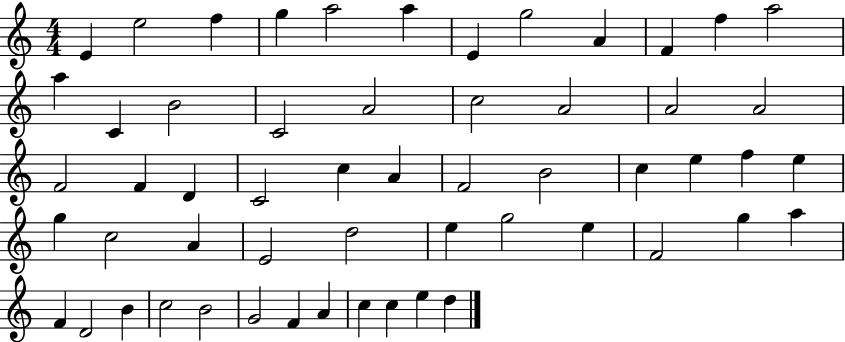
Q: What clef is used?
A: treble